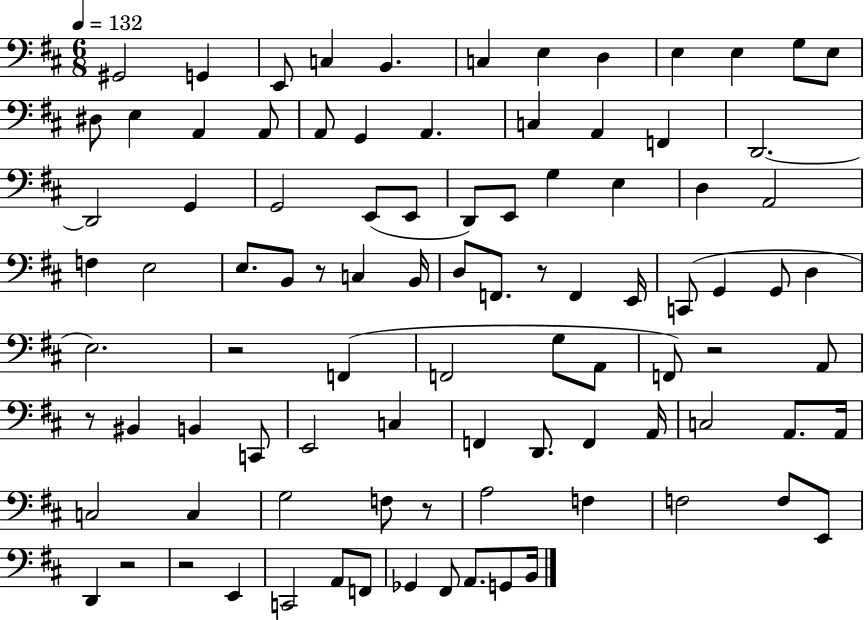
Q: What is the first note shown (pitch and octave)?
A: G#2